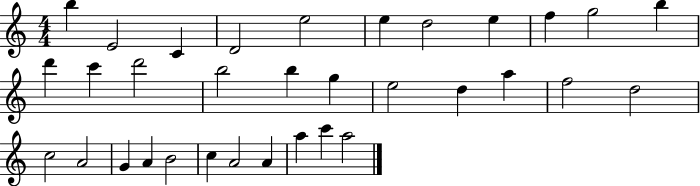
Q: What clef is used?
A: treble